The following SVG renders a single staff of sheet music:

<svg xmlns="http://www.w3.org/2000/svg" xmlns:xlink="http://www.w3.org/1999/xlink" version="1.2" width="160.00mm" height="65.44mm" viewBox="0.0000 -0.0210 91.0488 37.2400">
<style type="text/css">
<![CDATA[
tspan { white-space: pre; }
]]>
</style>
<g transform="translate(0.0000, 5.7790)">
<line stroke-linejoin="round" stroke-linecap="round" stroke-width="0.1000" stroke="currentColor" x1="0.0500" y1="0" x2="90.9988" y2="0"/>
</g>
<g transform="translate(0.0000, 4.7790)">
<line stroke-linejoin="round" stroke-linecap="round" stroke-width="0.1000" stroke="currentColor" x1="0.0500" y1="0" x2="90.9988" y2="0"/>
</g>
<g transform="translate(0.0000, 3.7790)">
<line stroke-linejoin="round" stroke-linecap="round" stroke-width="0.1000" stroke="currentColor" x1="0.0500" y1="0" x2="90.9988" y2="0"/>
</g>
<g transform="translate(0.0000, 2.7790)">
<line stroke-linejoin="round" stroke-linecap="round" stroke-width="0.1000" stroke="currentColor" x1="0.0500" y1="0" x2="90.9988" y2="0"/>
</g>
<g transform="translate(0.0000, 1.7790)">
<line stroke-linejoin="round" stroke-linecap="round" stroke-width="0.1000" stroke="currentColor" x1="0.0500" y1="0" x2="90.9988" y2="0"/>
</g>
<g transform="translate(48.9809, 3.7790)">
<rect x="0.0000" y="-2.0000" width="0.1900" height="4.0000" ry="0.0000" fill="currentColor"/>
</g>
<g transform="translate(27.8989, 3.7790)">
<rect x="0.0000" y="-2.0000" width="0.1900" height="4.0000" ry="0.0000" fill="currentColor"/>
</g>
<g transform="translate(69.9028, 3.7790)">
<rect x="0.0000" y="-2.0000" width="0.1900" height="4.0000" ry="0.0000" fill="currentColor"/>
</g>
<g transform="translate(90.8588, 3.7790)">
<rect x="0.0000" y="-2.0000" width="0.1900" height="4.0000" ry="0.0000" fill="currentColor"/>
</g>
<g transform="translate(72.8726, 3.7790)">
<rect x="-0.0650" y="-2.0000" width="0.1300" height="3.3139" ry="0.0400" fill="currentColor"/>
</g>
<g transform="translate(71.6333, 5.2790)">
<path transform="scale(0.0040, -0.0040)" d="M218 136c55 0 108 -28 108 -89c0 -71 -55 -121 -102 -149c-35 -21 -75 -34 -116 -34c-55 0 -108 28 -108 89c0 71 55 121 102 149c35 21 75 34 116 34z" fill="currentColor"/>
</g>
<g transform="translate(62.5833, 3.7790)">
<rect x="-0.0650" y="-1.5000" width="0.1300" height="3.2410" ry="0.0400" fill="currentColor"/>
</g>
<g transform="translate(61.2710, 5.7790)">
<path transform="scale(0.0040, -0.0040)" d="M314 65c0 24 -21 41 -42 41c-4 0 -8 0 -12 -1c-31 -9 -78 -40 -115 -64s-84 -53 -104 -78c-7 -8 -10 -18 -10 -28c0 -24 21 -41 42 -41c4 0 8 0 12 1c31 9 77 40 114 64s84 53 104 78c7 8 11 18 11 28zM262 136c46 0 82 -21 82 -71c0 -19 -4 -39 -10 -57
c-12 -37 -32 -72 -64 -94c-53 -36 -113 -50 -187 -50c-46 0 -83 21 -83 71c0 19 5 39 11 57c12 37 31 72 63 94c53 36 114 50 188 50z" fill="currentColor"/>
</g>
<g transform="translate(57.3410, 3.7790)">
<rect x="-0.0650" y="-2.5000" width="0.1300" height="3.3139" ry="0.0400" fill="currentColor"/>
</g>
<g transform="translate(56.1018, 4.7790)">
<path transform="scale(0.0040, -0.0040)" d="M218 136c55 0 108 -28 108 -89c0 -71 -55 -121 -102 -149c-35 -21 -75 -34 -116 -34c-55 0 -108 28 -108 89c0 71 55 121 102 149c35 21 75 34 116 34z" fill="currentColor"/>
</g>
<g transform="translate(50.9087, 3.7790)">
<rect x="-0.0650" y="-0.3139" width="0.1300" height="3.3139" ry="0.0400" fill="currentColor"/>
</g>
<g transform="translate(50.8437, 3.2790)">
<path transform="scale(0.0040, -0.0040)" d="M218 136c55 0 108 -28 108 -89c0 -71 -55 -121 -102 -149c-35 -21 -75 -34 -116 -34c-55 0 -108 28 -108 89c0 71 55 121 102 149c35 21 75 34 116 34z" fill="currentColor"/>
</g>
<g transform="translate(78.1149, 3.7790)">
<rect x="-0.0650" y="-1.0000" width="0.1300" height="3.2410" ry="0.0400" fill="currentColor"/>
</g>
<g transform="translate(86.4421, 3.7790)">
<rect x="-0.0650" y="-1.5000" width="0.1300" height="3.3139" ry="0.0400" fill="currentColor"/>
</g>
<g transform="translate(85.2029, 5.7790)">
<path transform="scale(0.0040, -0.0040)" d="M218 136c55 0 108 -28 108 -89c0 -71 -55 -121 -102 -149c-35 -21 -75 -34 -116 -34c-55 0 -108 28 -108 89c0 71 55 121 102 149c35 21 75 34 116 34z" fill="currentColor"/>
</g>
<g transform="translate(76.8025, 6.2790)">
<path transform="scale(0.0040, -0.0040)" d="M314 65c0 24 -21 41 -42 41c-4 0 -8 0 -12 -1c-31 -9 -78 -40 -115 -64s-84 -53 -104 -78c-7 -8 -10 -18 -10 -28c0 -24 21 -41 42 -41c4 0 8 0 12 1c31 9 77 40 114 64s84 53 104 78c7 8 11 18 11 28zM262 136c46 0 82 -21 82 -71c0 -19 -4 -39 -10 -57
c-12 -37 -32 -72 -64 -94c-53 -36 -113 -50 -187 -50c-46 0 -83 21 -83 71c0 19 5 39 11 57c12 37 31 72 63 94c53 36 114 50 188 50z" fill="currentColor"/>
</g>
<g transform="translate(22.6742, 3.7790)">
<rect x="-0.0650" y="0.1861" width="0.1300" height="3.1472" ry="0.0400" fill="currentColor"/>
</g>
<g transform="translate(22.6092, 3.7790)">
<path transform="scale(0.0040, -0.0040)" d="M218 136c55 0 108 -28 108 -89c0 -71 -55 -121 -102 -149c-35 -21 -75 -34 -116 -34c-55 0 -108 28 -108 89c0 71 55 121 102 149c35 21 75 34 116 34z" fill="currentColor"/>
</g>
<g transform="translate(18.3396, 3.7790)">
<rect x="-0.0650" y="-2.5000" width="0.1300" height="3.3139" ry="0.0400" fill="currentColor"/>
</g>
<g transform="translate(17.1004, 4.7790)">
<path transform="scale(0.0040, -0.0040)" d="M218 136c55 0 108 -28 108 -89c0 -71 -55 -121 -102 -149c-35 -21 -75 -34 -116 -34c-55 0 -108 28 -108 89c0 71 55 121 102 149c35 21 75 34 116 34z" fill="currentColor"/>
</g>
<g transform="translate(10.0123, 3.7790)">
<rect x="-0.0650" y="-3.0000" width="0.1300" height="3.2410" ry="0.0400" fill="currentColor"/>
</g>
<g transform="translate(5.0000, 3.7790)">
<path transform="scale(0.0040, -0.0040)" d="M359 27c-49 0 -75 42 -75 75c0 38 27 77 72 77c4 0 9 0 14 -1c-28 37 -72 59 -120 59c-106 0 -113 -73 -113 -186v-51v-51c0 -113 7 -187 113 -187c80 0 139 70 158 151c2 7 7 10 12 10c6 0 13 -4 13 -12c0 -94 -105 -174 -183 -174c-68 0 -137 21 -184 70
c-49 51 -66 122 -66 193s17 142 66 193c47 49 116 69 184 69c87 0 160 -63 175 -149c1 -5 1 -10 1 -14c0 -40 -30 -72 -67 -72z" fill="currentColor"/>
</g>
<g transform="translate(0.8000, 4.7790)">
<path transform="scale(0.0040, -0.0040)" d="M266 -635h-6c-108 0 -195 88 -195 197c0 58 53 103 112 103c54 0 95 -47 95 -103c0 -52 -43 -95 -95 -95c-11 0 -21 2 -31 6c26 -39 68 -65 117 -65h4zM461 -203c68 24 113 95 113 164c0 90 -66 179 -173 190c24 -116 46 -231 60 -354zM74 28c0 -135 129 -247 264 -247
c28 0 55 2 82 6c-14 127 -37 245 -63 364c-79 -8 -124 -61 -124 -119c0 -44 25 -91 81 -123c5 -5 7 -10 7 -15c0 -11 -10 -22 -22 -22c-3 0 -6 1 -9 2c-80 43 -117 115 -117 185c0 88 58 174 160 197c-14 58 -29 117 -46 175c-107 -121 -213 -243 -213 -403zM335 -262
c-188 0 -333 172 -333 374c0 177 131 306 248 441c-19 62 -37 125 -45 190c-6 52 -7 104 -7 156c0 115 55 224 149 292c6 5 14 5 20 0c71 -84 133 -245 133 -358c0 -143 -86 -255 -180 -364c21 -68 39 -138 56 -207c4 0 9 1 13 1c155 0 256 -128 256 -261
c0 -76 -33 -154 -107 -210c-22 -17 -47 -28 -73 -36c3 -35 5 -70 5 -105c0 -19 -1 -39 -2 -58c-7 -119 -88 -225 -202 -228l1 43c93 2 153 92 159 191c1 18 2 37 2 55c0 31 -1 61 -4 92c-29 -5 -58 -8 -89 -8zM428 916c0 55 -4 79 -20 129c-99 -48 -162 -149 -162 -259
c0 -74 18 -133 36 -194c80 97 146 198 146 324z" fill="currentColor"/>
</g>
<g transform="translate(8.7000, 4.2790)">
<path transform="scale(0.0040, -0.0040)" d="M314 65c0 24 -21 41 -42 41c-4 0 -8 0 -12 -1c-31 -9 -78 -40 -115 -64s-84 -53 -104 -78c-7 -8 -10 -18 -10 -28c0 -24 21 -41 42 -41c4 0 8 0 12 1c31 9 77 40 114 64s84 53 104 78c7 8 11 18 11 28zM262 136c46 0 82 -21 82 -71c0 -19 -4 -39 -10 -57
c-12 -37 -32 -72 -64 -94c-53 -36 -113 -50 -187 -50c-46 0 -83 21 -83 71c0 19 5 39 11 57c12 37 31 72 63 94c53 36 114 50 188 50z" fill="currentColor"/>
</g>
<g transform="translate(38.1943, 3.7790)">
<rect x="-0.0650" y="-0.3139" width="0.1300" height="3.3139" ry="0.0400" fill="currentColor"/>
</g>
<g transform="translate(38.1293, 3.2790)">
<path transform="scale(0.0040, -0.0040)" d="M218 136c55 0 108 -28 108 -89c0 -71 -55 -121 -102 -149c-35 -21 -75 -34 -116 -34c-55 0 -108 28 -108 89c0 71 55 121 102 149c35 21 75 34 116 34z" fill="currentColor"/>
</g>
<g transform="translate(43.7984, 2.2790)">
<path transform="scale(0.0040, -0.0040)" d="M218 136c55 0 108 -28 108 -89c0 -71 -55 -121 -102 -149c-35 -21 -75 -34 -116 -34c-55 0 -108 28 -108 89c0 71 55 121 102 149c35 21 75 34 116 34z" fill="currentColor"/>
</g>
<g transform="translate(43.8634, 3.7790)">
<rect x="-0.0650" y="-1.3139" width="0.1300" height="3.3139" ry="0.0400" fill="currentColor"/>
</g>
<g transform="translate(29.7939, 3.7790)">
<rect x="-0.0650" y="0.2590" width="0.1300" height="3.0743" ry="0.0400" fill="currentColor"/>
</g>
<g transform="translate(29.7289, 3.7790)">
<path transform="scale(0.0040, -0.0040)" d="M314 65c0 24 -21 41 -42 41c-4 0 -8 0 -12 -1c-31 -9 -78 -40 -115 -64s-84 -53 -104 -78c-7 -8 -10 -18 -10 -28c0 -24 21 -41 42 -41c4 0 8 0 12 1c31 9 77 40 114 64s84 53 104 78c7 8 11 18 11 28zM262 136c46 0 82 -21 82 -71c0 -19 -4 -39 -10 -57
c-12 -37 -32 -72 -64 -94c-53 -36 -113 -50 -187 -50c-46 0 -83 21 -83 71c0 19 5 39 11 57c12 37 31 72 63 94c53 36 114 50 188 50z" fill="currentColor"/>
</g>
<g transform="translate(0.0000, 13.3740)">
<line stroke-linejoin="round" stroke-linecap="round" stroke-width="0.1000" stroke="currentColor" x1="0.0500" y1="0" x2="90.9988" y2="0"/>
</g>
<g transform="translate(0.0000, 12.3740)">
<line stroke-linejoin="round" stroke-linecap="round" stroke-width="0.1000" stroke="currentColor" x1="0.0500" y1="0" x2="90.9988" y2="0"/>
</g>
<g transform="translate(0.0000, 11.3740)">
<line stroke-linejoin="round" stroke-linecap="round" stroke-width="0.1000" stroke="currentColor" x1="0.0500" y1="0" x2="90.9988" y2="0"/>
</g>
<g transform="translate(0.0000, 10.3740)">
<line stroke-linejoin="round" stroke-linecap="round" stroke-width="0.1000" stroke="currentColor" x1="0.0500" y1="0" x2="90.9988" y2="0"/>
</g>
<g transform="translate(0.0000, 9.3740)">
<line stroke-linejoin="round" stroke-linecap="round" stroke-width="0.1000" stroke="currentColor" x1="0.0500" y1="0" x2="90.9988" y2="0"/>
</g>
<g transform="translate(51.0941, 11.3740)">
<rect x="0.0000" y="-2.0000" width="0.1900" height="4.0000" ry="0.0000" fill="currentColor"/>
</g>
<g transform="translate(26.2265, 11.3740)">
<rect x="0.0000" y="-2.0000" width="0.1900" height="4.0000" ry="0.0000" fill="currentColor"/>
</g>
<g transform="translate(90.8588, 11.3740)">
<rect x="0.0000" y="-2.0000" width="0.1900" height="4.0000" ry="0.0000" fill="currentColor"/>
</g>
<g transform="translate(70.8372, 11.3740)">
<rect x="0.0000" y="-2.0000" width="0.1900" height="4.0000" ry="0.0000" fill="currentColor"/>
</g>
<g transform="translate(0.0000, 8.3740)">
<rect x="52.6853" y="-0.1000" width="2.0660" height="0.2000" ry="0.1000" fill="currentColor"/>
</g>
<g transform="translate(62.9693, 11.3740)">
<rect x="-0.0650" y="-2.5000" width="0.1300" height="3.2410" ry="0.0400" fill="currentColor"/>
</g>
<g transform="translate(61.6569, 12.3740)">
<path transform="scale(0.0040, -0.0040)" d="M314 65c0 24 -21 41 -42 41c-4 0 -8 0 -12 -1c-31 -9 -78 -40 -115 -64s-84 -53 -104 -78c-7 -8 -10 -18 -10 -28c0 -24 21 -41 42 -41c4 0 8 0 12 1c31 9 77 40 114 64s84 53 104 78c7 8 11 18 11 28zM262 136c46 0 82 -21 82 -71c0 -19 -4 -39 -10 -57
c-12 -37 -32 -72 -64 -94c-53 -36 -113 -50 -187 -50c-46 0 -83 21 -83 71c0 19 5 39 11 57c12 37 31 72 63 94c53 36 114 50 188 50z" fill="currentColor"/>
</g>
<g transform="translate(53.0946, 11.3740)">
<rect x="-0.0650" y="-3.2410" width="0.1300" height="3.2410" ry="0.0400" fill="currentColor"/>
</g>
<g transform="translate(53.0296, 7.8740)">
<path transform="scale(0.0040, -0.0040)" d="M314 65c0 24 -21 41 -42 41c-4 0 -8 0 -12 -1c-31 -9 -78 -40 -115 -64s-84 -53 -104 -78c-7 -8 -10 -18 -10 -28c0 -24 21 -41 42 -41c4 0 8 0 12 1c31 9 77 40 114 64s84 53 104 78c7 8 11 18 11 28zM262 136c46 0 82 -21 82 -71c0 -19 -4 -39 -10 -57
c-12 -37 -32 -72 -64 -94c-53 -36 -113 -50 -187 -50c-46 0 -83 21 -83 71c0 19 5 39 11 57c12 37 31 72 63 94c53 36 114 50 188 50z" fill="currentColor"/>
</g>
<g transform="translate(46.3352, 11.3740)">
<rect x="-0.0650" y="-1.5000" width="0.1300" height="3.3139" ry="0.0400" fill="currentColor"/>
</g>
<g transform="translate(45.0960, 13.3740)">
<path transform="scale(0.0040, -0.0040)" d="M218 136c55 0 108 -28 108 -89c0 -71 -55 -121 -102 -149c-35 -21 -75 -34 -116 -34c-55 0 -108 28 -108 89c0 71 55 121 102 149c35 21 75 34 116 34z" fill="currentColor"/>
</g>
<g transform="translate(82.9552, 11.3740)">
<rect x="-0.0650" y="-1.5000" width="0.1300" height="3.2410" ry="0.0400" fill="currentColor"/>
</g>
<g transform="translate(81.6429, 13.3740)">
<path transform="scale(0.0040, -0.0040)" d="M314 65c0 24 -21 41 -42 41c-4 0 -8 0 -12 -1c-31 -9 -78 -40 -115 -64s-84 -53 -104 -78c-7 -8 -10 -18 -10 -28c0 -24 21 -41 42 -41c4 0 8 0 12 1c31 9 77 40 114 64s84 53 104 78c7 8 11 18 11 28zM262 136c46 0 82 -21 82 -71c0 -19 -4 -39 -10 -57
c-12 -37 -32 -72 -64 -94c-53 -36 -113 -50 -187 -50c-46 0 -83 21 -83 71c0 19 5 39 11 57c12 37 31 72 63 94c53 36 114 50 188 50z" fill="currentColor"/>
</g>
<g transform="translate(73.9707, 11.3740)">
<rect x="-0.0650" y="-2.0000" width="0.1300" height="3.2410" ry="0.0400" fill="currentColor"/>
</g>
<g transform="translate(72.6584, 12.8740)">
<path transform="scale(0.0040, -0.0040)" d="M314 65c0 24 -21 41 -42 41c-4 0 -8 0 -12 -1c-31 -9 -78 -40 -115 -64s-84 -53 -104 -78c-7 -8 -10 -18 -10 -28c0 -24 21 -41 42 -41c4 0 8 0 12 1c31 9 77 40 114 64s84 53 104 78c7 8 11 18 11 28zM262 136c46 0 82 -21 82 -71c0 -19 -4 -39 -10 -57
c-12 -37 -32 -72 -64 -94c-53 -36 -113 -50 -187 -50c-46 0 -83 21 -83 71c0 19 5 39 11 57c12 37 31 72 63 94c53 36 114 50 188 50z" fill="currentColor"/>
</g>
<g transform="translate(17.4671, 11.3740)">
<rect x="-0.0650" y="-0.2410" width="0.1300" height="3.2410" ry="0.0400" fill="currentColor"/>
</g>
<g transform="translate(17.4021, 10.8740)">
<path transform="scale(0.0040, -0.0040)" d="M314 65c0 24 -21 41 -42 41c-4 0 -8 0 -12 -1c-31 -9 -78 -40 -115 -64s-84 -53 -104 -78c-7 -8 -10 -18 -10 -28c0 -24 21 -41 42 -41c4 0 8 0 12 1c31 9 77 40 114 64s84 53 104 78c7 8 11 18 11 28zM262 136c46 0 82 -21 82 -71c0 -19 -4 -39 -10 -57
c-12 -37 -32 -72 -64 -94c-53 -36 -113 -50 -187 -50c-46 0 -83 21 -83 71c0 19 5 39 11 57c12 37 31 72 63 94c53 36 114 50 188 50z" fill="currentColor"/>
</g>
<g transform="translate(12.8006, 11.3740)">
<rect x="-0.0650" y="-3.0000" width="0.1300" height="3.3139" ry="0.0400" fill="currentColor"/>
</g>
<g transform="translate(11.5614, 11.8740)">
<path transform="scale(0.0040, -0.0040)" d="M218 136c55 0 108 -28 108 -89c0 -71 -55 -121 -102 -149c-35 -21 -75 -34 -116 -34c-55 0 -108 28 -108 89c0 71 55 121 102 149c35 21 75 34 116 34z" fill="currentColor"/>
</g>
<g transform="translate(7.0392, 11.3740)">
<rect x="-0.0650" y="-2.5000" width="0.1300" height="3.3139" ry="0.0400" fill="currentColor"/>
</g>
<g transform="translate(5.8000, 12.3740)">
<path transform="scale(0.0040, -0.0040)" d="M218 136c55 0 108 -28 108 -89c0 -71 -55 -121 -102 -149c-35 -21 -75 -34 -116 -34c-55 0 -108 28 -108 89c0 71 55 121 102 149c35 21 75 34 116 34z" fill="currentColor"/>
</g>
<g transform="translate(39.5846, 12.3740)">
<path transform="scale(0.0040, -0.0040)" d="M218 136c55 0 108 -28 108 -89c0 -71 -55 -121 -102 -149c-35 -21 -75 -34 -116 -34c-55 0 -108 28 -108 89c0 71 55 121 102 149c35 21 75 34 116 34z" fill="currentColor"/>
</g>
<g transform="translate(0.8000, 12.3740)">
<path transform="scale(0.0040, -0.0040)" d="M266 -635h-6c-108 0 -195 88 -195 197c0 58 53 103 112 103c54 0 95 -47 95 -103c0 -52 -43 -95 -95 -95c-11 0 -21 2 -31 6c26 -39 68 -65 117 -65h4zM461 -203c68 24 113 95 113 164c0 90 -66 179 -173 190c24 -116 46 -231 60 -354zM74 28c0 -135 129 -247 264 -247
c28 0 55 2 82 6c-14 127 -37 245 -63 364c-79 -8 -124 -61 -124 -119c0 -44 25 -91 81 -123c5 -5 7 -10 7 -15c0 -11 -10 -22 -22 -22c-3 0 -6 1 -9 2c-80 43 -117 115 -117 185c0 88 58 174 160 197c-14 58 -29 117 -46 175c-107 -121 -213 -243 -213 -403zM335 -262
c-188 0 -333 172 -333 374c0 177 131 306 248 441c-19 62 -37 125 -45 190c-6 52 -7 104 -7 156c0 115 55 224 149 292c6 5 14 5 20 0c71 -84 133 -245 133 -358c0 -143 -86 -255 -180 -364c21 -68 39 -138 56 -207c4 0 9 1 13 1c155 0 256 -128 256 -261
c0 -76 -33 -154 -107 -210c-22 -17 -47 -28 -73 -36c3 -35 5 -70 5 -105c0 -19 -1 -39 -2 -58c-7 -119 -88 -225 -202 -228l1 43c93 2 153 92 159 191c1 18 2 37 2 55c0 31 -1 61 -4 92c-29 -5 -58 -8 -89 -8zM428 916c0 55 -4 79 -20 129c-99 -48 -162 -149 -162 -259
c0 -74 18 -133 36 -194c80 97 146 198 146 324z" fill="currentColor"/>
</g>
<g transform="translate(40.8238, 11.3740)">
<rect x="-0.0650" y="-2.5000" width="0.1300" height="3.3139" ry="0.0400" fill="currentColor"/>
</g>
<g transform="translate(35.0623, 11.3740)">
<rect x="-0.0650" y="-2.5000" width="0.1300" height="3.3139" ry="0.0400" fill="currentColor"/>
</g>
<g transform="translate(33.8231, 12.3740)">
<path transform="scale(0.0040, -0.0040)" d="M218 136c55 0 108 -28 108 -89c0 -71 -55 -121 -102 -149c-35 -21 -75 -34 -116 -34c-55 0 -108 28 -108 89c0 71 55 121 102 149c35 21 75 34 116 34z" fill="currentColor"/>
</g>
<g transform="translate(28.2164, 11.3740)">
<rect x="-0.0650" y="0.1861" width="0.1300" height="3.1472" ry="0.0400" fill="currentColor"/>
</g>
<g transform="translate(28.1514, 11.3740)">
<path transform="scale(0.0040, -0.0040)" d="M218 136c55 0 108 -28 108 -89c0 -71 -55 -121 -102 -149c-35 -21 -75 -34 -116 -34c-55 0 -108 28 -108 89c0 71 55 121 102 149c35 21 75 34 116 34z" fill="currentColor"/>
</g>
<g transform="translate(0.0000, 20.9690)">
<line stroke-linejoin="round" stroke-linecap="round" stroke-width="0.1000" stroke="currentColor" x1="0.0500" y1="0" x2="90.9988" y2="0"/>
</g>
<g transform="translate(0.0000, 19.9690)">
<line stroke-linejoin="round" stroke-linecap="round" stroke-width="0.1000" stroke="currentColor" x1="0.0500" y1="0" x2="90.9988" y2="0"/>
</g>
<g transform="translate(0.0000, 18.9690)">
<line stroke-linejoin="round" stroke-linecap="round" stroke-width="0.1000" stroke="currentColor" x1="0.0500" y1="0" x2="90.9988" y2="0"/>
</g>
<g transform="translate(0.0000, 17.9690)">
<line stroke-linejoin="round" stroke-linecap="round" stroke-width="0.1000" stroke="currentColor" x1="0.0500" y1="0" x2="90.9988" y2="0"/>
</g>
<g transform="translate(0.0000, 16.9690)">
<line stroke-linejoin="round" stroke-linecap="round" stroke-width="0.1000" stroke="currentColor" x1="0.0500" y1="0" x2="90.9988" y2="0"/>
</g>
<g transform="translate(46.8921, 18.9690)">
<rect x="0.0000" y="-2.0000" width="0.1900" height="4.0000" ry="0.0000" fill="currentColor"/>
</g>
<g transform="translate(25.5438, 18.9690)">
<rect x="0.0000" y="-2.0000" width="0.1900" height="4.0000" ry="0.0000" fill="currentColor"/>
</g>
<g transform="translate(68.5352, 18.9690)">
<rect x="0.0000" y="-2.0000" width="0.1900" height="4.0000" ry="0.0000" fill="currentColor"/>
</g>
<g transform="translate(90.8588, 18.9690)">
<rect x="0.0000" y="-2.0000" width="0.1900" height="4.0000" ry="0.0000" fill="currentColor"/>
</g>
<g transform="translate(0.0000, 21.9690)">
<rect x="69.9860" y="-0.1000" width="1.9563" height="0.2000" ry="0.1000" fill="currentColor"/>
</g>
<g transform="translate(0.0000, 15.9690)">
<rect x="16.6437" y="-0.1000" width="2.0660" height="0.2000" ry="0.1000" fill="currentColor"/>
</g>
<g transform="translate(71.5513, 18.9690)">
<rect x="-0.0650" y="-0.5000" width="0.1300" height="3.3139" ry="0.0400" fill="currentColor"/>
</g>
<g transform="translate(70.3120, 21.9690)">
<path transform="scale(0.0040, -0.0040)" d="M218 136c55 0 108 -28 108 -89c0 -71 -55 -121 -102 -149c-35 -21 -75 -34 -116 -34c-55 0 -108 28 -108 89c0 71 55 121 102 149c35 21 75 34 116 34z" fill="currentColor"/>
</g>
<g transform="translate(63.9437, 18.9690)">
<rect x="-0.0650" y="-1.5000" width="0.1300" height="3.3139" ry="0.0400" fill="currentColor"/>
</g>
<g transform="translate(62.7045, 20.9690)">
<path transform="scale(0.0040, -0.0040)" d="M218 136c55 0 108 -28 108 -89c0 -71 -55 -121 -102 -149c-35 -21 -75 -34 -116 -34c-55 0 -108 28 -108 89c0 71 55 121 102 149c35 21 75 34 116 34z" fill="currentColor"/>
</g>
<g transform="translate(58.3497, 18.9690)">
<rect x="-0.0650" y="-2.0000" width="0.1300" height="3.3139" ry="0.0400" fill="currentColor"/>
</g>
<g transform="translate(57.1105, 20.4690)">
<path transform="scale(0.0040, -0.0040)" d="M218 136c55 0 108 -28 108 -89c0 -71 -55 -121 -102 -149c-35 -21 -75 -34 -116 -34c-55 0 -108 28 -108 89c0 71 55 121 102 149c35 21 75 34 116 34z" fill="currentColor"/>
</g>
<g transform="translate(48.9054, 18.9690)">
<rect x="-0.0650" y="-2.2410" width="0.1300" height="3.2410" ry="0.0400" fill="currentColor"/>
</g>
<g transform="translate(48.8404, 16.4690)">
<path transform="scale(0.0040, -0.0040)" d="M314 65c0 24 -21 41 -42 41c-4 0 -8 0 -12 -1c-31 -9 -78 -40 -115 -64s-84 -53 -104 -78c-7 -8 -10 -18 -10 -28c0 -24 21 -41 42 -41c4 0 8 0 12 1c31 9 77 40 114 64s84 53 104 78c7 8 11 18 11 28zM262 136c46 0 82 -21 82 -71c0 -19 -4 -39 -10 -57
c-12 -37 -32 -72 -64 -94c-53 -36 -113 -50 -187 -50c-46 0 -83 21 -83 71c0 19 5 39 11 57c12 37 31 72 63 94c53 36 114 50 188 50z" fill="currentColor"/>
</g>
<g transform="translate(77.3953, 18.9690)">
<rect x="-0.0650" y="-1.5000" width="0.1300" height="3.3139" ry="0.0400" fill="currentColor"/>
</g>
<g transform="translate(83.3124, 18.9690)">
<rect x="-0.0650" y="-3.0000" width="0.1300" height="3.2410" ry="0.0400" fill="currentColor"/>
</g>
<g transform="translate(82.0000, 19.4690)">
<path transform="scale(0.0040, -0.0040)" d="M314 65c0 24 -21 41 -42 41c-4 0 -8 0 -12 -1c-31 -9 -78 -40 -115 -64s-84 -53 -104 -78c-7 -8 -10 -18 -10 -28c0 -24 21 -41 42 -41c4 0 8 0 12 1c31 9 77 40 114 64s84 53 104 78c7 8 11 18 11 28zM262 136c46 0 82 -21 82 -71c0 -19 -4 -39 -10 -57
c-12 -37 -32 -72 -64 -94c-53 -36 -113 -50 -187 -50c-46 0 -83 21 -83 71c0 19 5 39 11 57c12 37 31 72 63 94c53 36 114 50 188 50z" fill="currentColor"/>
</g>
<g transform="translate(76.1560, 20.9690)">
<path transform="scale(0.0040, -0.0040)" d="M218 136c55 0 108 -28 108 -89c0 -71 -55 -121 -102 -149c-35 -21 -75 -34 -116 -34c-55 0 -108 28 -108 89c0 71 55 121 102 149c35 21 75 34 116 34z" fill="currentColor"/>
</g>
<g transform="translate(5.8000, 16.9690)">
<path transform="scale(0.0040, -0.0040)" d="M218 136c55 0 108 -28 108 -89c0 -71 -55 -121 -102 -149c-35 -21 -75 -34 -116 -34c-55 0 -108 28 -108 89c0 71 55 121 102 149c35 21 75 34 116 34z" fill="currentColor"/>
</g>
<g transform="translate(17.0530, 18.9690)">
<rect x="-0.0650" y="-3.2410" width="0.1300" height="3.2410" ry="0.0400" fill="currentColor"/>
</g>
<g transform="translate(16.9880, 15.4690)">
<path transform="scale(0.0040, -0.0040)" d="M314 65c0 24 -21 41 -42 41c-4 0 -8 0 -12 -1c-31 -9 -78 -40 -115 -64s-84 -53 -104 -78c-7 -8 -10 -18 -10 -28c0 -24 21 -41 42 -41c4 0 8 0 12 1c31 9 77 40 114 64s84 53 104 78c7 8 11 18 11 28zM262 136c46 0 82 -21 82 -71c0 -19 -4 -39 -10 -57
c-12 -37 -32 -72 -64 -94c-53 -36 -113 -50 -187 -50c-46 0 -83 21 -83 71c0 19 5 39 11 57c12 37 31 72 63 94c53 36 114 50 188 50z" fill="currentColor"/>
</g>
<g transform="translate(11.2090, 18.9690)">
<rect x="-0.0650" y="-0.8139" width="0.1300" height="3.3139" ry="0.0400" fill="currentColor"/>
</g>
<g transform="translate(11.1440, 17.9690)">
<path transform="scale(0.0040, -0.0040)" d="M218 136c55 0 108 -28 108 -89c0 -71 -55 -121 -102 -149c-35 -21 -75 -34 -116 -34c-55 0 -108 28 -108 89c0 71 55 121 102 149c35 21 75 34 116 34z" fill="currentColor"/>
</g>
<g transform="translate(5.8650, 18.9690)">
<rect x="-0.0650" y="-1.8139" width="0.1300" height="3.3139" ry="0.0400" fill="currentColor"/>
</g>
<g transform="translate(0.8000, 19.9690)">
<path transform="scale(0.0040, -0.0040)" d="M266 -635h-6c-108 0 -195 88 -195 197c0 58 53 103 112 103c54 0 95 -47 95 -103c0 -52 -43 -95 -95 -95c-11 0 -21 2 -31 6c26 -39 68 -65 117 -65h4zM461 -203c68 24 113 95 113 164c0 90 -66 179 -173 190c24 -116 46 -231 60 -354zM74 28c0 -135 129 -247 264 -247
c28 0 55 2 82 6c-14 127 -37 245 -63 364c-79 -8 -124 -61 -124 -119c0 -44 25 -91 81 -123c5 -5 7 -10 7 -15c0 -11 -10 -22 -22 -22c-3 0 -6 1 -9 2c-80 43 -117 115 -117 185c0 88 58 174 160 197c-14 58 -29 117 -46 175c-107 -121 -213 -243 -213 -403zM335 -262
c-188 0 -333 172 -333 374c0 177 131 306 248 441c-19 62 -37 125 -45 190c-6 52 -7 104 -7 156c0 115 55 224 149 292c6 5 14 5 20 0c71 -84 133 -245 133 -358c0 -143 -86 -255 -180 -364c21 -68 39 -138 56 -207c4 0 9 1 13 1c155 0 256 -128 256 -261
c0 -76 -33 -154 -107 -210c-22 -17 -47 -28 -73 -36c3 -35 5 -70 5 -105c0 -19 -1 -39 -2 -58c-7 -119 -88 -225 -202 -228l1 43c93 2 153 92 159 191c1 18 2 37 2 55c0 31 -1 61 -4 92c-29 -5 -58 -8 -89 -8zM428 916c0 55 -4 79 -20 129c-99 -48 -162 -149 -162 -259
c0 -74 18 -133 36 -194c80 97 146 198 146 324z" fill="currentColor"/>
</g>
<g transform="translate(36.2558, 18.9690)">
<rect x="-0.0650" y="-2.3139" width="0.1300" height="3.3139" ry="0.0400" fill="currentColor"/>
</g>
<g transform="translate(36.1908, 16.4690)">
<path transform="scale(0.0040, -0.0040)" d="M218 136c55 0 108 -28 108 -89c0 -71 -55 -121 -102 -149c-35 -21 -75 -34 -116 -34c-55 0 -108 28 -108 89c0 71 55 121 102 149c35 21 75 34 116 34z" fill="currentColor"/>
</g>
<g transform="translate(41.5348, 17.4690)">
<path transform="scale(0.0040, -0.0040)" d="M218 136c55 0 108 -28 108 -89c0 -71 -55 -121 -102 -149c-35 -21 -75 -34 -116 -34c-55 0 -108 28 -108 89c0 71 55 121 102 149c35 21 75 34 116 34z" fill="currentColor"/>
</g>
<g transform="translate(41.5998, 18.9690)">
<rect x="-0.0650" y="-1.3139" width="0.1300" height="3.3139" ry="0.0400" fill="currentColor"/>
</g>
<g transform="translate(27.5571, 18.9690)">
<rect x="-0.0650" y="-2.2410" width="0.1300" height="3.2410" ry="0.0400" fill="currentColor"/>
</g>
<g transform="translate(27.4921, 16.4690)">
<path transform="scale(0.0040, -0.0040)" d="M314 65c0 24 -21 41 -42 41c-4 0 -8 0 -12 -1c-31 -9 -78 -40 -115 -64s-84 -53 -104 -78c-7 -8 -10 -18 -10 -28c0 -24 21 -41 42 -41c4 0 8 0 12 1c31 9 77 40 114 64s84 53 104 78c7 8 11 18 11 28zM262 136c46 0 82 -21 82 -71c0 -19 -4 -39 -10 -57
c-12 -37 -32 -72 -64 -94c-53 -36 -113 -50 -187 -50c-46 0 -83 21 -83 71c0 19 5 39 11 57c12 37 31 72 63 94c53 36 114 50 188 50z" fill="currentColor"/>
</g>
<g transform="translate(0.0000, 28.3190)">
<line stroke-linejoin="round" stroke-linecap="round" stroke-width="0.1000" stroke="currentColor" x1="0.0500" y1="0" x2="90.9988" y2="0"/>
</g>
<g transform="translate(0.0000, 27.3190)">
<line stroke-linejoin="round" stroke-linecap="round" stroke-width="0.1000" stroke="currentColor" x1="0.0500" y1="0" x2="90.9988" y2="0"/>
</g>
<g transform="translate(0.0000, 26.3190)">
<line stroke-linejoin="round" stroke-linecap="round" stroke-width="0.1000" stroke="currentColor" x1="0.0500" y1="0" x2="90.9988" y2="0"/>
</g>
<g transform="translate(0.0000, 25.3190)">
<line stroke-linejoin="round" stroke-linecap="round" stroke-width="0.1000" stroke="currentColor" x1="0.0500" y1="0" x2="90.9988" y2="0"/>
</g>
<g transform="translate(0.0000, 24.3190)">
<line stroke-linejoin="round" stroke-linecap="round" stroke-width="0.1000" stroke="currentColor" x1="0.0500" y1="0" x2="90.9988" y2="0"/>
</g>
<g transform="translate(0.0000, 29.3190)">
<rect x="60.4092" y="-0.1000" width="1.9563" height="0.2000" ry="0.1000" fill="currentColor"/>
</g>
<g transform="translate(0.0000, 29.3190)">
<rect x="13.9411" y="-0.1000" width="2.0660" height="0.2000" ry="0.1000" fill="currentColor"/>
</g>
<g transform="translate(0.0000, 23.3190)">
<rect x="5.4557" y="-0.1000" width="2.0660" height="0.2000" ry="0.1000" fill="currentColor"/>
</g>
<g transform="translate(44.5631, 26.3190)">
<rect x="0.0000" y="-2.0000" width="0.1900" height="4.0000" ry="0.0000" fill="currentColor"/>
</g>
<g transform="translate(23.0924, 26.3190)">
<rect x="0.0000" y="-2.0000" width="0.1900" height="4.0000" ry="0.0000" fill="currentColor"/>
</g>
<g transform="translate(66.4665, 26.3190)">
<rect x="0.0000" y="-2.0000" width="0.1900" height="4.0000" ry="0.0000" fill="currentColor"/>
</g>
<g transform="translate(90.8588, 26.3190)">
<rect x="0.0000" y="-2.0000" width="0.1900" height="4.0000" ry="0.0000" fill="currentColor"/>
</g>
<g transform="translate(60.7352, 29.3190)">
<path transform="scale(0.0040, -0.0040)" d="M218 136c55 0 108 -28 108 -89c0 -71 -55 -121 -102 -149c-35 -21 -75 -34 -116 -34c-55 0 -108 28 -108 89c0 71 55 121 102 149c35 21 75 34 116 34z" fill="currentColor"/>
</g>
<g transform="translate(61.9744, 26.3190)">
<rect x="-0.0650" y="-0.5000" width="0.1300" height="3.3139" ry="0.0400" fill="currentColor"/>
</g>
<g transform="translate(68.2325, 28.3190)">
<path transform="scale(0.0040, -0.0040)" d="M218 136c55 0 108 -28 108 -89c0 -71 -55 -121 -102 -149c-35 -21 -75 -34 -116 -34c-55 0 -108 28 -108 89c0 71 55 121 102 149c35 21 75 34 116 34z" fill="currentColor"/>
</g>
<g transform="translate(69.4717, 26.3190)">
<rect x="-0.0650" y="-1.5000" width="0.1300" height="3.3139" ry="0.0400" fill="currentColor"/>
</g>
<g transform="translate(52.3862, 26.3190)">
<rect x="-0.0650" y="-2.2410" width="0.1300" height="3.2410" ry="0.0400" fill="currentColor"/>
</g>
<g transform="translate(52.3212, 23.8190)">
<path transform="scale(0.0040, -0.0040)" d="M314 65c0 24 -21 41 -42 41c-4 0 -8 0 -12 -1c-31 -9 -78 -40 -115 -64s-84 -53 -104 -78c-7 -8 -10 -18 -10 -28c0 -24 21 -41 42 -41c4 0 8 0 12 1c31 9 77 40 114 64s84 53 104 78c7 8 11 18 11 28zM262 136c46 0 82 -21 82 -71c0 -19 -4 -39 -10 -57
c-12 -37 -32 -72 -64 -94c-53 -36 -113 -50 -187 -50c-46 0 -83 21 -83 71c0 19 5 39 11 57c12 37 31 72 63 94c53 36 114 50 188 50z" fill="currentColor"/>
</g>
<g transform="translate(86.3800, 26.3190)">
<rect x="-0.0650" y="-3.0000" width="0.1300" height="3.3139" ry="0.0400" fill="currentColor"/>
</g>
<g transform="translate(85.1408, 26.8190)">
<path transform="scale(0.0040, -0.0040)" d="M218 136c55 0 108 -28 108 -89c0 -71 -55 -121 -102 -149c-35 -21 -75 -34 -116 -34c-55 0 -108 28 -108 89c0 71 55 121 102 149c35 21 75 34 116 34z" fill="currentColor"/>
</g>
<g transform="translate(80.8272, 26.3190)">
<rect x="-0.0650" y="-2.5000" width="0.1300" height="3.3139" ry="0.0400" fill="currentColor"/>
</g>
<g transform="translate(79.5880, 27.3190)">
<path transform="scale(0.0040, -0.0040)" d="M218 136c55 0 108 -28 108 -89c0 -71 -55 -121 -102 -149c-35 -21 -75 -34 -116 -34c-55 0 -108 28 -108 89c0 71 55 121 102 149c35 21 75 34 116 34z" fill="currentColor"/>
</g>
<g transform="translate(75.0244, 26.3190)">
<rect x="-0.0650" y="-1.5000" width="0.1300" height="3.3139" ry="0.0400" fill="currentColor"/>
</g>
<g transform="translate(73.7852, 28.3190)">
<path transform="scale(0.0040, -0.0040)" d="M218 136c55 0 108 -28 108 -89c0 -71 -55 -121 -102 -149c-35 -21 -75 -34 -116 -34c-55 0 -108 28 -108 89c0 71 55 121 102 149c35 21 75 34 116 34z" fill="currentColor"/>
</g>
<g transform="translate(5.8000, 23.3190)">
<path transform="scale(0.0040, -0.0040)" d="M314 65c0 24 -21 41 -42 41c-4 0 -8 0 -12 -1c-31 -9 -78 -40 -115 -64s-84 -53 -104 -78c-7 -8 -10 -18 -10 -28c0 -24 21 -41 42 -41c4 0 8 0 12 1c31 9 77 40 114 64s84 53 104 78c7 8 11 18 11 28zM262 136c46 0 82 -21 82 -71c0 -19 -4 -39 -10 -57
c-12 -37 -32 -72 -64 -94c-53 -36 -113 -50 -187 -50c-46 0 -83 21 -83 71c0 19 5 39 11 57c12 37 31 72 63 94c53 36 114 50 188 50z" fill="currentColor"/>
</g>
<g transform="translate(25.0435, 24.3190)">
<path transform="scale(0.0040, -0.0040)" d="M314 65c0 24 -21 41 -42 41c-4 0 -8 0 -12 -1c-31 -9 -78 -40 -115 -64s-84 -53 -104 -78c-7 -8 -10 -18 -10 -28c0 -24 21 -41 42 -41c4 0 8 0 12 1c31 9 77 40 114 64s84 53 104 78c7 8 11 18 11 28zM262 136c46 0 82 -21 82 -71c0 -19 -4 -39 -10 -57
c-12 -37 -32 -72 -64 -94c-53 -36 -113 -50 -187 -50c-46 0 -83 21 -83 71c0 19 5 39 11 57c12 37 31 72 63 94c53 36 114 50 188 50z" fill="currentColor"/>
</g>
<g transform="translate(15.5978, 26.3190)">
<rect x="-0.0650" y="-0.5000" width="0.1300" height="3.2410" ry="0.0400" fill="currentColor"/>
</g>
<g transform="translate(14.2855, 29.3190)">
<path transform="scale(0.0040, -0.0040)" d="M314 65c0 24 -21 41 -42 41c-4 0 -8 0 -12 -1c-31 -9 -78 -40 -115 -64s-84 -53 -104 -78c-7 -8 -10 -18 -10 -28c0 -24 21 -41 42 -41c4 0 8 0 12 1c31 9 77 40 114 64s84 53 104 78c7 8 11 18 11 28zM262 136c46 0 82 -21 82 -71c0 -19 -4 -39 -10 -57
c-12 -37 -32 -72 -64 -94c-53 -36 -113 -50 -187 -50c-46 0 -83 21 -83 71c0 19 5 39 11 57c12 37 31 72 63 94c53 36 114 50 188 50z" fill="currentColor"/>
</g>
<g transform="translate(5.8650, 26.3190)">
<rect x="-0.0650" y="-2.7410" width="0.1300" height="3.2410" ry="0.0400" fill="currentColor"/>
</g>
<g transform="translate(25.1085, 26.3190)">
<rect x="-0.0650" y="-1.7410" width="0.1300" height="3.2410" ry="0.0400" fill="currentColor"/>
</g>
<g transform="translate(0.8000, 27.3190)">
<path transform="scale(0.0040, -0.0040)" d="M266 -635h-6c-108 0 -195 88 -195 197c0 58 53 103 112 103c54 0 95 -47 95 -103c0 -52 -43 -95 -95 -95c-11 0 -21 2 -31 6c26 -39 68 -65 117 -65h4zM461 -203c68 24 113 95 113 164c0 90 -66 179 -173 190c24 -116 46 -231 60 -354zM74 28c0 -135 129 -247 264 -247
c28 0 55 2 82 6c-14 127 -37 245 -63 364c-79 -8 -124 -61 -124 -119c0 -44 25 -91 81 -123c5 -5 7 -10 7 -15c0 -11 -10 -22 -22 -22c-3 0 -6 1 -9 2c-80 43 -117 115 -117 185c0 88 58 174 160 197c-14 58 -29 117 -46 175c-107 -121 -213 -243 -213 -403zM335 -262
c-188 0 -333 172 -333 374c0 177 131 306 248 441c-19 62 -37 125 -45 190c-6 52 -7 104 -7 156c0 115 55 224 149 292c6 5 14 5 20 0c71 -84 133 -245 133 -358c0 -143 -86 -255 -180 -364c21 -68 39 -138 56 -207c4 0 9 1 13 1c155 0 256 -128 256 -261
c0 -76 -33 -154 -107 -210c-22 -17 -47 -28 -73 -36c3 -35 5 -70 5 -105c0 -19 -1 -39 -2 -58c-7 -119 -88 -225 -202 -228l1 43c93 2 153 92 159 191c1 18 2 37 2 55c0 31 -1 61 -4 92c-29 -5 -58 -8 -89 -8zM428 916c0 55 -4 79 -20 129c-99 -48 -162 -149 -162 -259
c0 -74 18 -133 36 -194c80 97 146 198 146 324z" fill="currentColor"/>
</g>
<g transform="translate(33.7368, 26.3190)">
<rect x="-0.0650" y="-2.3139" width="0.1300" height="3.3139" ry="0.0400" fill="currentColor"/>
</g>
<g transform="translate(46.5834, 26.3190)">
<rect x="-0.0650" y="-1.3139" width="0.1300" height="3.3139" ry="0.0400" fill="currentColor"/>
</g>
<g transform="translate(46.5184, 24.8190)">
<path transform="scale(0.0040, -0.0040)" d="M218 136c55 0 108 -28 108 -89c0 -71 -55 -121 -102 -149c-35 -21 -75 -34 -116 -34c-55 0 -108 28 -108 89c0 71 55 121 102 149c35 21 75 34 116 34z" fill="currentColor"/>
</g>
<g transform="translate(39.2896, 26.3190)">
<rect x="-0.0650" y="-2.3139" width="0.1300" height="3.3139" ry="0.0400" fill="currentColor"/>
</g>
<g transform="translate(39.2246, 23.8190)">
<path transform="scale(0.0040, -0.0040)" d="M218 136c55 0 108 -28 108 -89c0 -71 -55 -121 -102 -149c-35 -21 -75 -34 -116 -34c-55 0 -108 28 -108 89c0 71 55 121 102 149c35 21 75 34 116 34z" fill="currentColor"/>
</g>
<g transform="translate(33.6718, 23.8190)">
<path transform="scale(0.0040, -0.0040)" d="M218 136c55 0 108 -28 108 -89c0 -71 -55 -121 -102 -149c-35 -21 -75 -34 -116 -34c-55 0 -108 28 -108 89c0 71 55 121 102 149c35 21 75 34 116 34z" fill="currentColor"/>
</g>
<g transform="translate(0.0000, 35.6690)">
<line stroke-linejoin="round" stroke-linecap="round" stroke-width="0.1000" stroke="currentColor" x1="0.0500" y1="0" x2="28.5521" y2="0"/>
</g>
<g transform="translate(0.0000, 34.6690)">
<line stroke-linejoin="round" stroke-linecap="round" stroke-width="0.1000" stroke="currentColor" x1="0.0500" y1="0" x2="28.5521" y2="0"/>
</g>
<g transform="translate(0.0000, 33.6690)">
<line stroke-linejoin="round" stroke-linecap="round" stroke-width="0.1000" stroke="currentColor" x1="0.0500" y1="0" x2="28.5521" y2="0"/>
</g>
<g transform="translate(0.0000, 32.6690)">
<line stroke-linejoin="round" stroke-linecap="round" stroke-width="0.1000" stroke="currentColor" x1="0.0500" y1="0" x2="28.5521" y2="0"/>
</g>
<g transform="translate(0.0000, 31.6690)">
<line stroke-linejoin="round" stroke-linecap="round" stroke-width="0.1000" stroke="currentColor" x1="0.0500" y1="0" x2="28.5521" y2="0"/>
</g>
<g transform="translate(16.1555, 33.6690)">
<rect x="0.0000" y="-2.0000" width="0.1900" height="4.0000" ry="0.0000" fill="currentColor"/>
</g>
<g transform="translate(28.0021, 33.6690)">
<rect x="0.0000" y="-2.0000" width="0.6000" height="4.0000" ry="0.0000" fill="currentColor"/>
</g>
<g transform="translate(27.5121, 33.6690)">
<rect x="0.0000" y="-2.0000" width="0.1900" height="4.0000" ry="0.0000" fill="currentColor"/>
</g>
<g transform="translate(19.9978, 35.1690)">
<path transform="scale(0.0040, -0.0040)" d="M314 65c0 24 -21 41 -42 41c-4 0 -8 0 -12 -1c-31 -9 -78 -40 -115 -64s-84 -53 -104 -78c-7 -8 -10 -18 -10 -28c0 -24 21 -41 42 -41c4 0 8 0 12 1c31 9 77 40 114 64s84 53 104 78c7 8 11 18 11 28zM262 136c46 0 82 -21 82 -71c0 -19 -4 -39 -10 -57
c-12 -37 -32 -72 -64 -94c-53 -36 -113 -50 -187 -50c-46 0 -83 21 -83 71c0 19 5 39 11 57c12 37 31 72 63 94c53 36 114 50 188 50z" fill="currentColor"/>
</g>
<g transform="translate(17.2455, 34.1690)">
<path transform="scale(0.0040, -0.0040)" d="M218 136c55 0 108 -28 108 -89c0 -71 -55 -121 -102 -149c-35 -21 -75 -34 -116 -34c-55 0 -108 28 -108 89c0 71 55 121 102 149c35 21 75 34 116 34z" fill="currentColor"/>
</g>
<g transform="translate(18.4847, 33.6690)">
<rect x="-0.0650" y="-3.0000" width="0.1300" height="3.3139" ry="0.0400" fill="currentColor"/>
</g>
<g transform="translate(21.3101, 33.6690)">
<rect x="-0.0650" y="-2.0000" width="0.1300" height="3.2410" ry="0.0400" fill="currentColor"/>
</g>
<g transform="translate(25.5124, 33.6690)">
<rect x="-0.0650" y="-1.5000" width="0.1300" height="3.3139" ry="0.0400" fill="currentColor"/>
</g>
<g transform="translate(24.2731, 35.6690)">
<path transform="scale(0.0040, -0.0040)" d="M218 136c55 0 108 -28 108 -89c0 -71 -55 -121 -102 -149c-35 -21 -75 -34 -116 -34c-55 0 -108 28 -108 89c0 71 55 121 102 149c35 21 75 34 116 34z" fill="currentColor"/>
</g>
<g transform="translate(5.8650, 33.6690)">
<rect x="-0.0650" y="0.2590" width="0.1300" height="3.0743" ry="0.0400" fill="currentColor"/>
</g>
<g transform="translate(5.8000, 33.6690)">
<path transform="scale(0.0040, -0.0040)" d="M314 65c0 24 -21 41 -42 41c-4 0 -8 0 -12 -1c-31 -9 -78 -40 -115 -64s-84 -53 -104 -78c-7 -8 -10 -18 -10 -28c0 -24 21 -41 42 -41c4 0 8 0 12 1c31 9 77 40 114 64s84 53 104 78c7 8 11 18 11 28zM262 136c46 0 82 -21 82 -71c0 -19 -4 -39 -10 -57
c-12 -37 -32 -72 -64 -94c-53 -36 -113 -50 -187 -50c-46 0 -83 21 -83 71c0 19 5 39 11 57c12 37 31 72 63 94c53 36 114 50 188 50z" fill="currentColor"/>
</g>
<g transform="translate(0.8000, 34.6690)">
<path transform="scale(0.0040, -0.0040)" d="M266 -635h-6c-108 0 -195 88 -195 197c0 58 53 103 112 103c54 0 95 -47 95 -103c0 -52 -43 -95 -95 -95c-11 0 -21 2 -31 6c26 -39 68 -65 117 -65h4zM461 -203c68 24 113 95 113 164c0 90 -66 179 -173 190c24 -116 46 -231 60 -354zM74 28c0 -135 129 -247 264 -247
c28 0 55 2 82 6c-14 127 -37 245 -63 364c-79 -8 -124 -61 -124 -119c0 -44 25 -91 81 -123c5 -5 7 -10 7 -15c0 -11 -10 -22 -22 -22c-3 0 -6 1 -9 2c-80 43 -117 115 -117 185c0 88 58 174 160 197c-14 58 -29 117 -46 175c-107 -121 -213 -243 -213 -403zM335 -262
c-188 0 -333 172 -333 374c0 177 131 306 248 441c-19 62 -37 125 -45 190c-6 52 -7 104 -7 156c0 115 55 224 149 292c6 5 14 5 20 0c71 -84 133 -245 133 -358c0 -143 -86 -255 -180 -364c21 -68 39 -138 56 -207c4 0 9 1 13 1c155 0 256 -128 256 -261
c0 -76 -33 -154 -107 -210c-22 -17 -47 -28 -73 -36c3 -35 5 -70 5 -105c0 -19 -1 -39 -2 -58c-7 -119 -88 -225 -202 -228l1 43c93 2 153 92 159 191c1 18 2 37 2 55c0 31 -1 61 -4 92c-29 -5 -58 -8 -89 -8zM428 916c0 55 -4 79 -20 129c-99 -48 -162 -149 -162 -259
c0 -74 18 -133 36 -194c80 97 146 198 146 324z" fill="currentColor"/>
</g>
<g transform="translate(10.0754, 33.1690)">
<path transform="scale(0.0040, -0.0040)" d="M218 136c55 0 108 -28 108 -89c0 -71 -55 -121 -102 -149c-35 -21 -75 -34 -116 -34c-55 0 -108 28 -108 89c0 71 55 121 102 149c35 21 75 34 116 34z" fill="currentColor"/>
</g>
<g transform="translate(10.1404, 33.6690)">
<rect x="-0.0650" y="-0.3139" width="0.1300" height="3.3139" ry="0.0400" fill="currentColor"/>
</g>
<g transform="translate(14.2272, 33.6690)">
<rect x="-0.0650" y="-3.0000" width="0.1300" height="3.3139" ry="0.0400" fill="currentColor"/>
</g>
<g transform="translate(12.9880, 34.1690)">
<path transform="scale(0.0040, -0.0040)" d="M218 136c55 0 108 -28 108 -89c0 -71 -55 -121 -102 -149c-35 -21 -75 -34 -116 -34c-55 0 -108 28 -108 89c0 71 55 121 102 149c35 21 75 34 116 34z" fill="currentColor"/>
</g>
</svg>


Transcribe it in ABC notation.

X:1
T:
M:C
L:1/8
K:C
A4 G2 B2 | B4 c2 e2 | c2 G2 E4 | F2 D4 E2 |
G2 A2 c4 | B2 G2 G2 E2 | b4 G4 | F4 E4 |
f2 d2 b4 | g4 g2 e2 | g4 F2 E2 | C2 E2 A4 |
a4 C4 | f4 g2 g2 | e2 g4 C2 | E2 E2 G2 A2 |
B4 c2 A2 | A2 F4 E2 |]